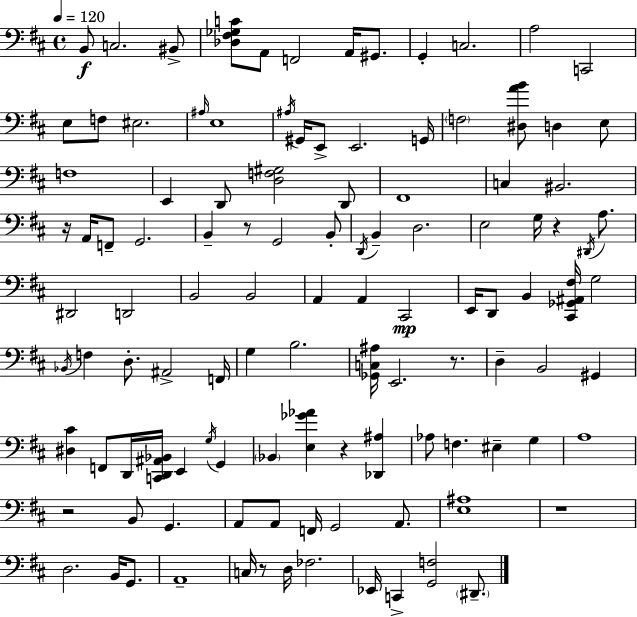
{
  \clef bass
  \time 4/4
  \defaultTimeSignature
  \key d \major
  \tempo 4 = 120
  b,8\f c2. bis,8-> | <des fis ges c'>8 a,8 f,2 a,16 gis,8. | g,4-. c2. | a2 c,2 | \break e8 f8 eis2. | \grace { ais16 } e1 | \acciaccatura { ais16 } gis,16 e,8-> e,2. g,16 | \parenthesize f2 <dis a' b'>8 d4 e8 | \break f1 | e,4 d,8 <d f gis>2 d,8 | fis,1 | c4 bis,2. | \break r16 a,16 f,8-- g,2. | b,4-- r8 g,2 b,8-. | \acciaccatura { d,16 } b,4-- d2. | e2 g16 r4 \acciaccatura { dis,16 } a8. | \break dis,2 d,2 | b,2 b,2 | a,4 a,4 cis,2\mp | e,16 d,8 b,4 <cis, ges, ais, fis>16 g2 | \break \acciaccatura { bes,16 } f4 d8.-. ais,2-> f,16 | g4 b2. | <ges, c ais>16 e,2. r8. | d4-- b,2 gis,4 | \break <dis cis'>4 f,8 d,16 <c, d, ais, bes,>16 e,4 \acciaccatura { g16 } g,4 | \parenthesize bes,4 <e ges' aes'>4 r4 <des, ais>4 | aes8 f4. eis4-- g4 | a1 | \break r2 b,8 g,4. | a,8 a,8 f,16 g,2 a,8. | <e ais>1 | r1 | \break d2. b,16 g,8. | a,1-- | c16 r8 d16 fes2. | ees,16 c,4-> <g, f>2 \parenthesize dis,8.-- | \break \bar "|."
}